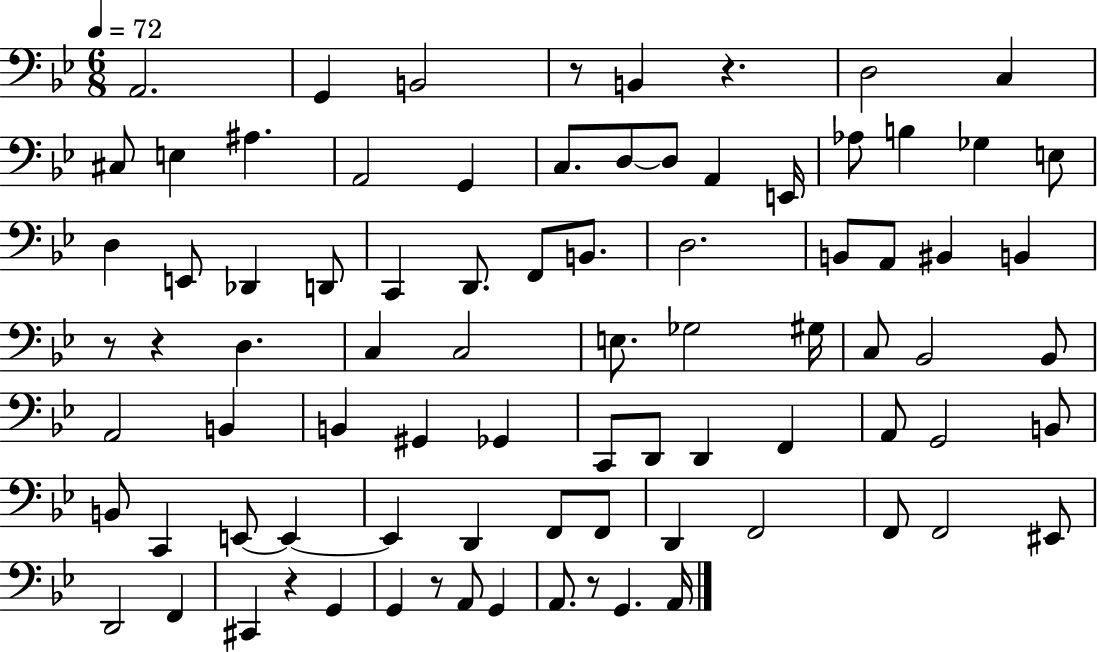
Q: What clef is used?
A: bass